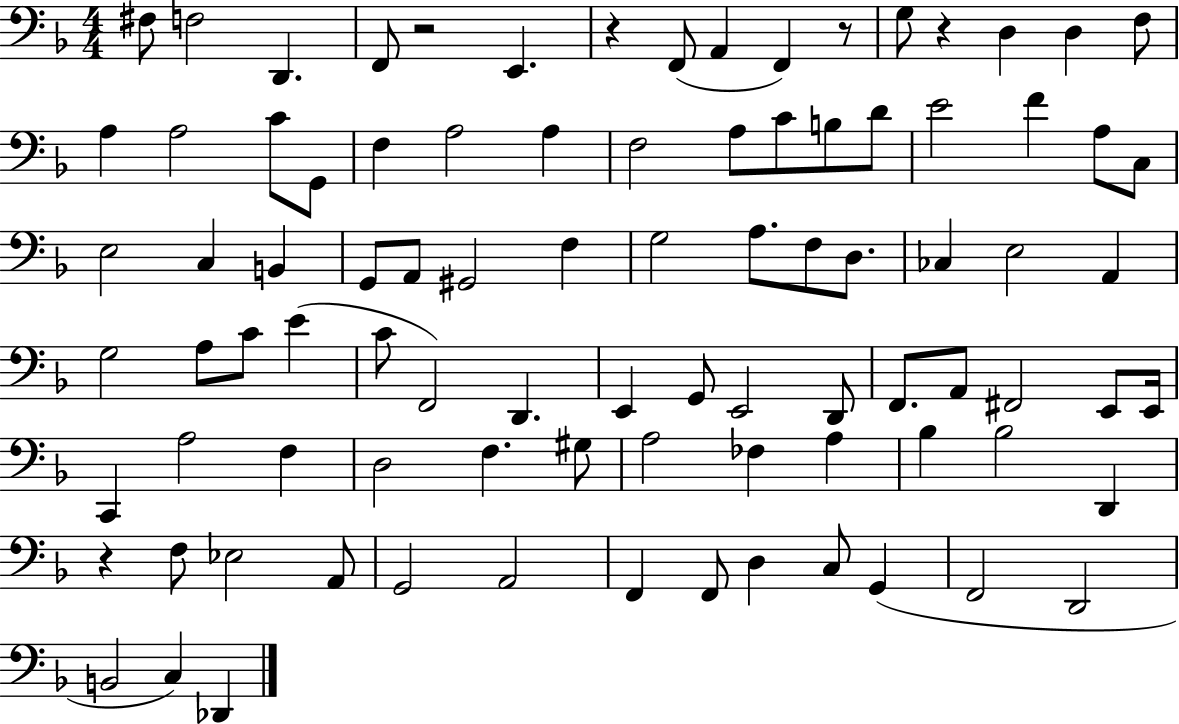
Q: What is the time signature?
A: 4/4